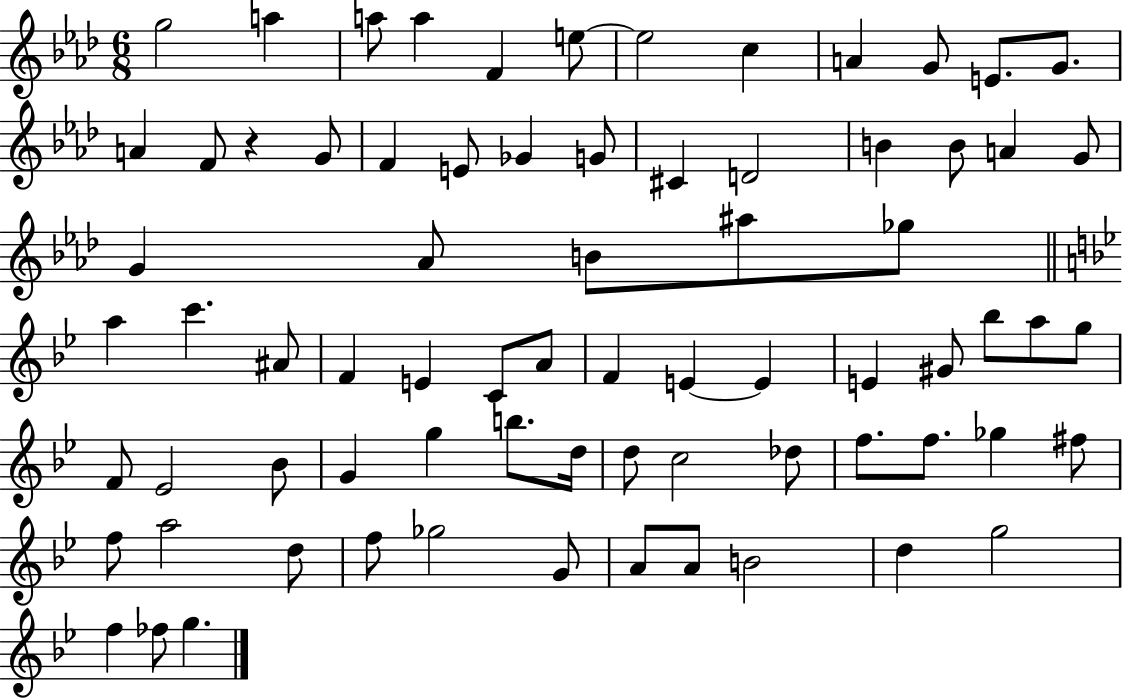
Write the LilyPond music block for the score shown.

{
  \clef treble
  \numericTimeSignature
  \time 6/8
  \key aes \major
  g''2 a''4 | a''8 a''4 f'4 e''8~ | e''2 c''4 | a'4 g'8 e'8. g'8. | \break a'4 f'8 r4 g'8 | f'4 e'8 ges'4 g'8 | cis'4 d'2 | b'4 b'8 a'4 g'8 | \break g'4 aes'8 b'8 ais''8 ges''8 | \bar "||" \break \key g \minor a''4 c'''4. ais'8 | f'4 e'4 c'8 a'8 | f'4 e'4~ e'4 | e'4 gis'8 bes''8 a''8 g''8 | \break f'8 ees'2 bes'8 | g'4 g''4 b''8. d''16 | d''8 c''2 des''8 | f''8. f''8. ges''4 fis''8 | \break f''8 a''2 d''8 | f''8 ges''2 g'8 | a'8 a'8 b'2 | d''4 g''2 | \break f''4 fes''8 g''4. | \bar "|."
}